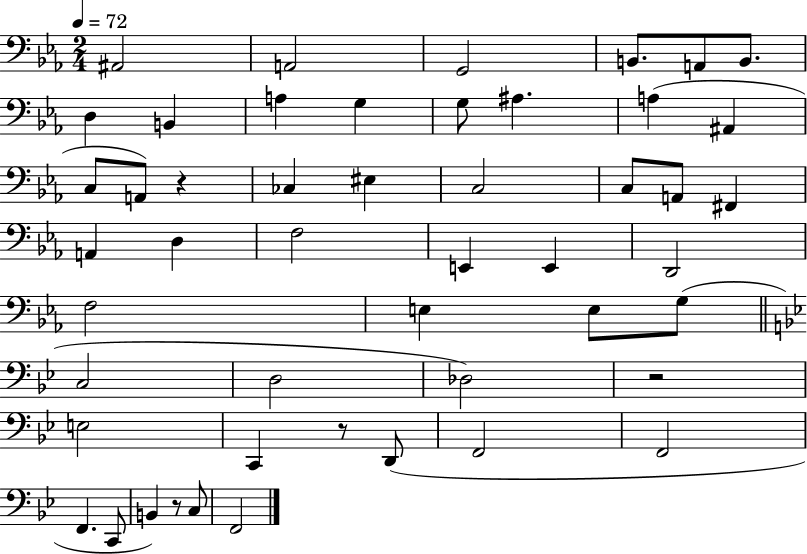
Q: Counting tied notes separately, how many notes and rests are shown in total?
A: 49